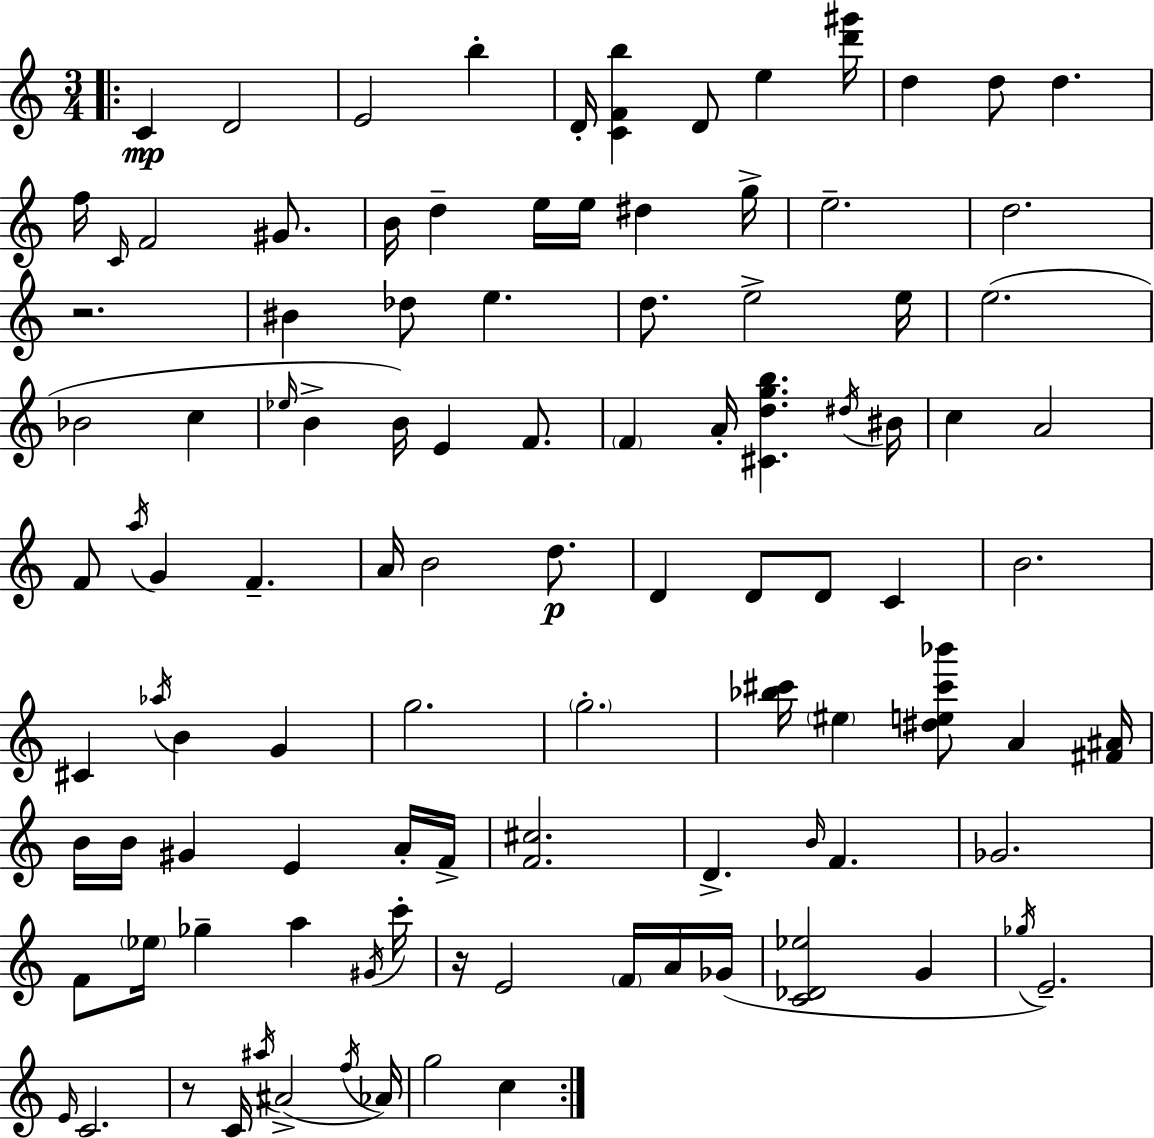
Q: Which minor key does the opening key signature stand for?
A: A minor